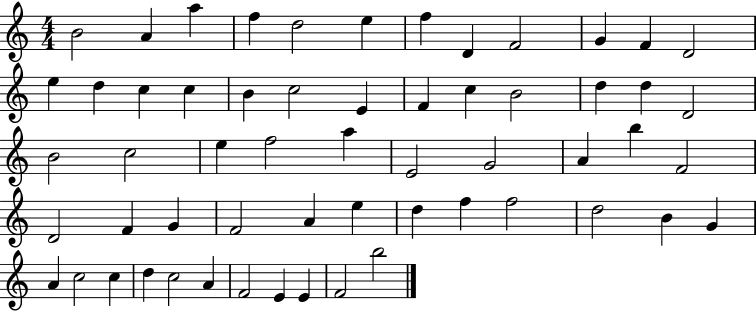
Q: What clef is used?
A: treble